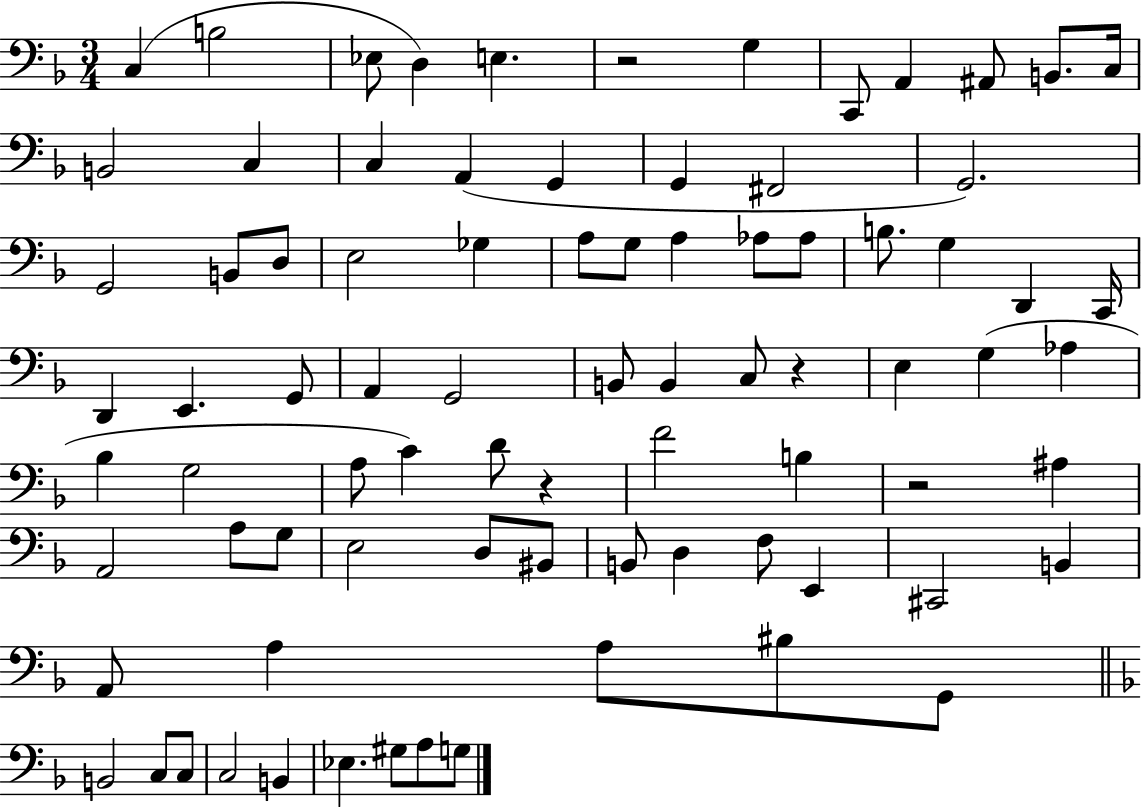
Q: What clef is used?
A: bass